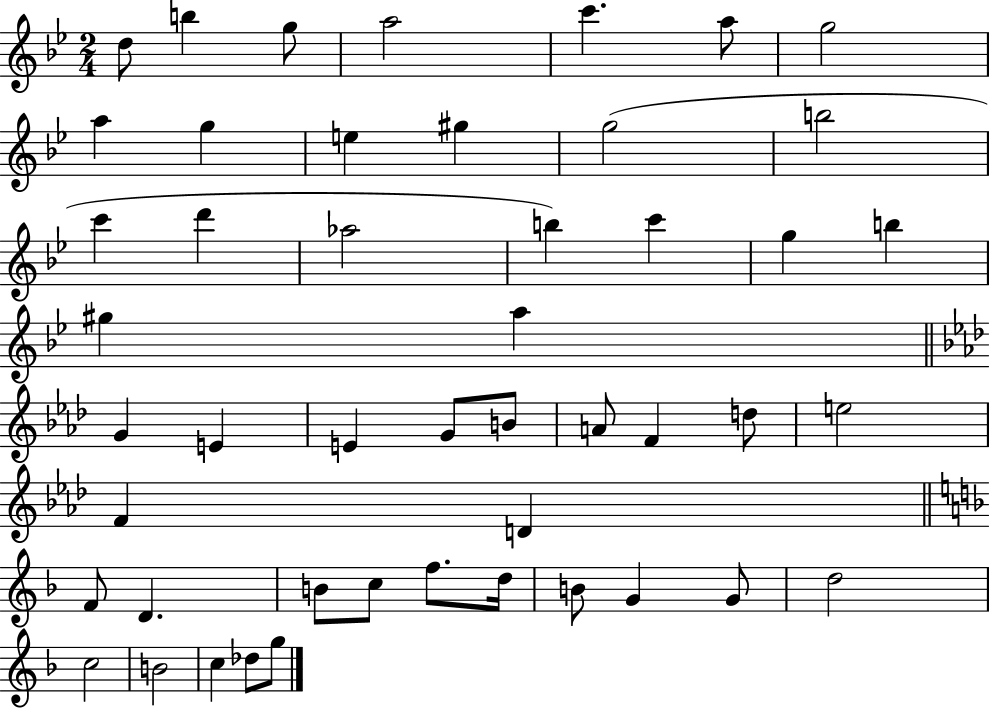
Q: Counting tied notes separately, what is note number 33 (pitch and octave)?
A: D4